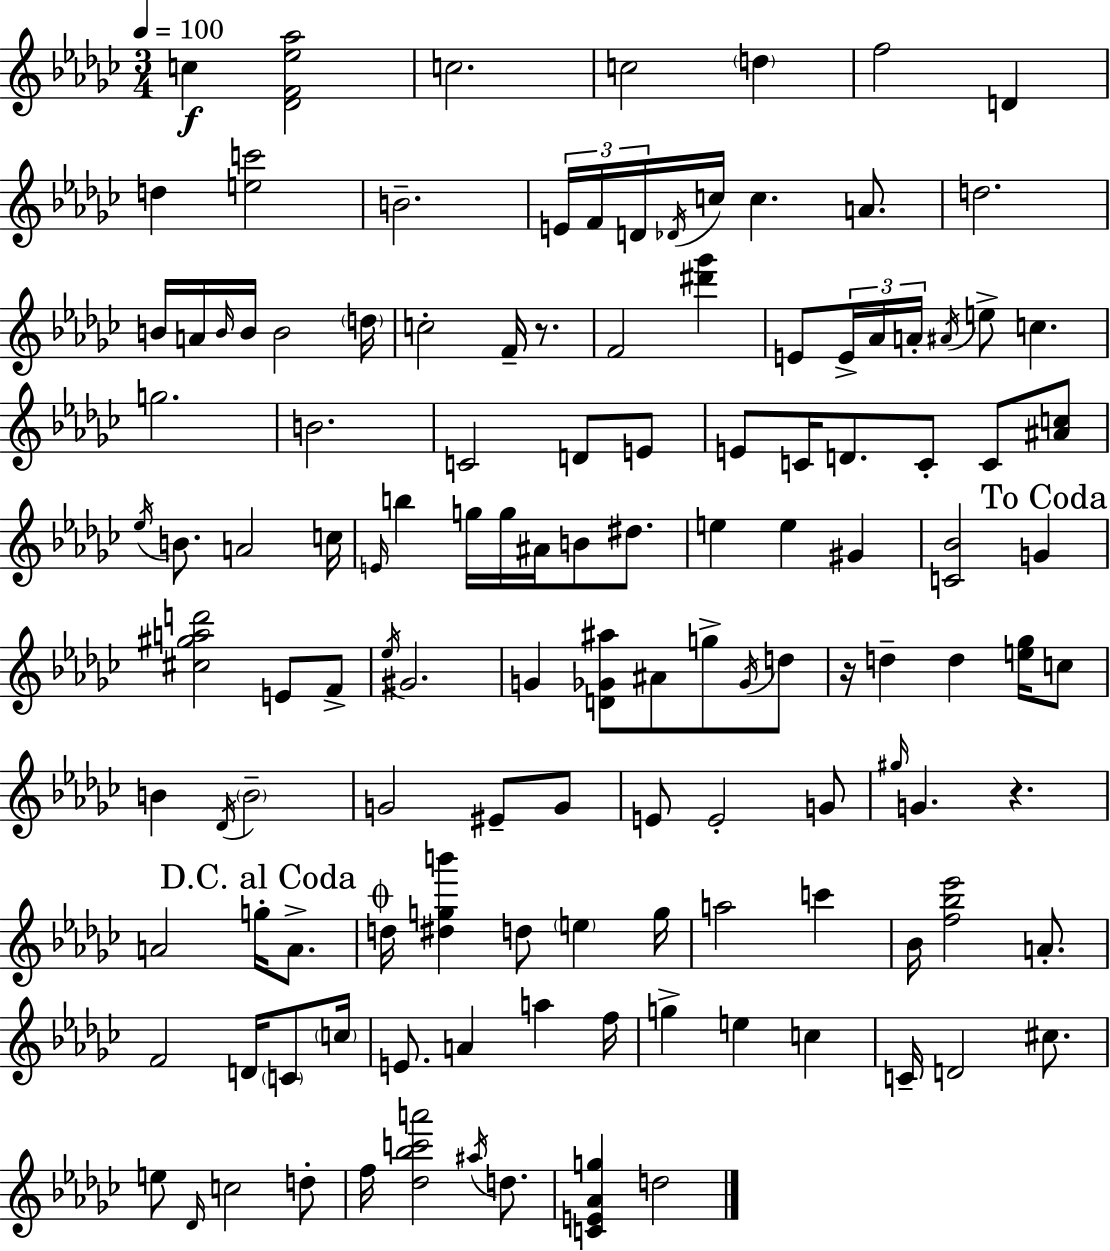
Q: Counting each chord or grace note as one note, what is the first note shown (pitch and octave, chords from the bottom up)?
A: C5